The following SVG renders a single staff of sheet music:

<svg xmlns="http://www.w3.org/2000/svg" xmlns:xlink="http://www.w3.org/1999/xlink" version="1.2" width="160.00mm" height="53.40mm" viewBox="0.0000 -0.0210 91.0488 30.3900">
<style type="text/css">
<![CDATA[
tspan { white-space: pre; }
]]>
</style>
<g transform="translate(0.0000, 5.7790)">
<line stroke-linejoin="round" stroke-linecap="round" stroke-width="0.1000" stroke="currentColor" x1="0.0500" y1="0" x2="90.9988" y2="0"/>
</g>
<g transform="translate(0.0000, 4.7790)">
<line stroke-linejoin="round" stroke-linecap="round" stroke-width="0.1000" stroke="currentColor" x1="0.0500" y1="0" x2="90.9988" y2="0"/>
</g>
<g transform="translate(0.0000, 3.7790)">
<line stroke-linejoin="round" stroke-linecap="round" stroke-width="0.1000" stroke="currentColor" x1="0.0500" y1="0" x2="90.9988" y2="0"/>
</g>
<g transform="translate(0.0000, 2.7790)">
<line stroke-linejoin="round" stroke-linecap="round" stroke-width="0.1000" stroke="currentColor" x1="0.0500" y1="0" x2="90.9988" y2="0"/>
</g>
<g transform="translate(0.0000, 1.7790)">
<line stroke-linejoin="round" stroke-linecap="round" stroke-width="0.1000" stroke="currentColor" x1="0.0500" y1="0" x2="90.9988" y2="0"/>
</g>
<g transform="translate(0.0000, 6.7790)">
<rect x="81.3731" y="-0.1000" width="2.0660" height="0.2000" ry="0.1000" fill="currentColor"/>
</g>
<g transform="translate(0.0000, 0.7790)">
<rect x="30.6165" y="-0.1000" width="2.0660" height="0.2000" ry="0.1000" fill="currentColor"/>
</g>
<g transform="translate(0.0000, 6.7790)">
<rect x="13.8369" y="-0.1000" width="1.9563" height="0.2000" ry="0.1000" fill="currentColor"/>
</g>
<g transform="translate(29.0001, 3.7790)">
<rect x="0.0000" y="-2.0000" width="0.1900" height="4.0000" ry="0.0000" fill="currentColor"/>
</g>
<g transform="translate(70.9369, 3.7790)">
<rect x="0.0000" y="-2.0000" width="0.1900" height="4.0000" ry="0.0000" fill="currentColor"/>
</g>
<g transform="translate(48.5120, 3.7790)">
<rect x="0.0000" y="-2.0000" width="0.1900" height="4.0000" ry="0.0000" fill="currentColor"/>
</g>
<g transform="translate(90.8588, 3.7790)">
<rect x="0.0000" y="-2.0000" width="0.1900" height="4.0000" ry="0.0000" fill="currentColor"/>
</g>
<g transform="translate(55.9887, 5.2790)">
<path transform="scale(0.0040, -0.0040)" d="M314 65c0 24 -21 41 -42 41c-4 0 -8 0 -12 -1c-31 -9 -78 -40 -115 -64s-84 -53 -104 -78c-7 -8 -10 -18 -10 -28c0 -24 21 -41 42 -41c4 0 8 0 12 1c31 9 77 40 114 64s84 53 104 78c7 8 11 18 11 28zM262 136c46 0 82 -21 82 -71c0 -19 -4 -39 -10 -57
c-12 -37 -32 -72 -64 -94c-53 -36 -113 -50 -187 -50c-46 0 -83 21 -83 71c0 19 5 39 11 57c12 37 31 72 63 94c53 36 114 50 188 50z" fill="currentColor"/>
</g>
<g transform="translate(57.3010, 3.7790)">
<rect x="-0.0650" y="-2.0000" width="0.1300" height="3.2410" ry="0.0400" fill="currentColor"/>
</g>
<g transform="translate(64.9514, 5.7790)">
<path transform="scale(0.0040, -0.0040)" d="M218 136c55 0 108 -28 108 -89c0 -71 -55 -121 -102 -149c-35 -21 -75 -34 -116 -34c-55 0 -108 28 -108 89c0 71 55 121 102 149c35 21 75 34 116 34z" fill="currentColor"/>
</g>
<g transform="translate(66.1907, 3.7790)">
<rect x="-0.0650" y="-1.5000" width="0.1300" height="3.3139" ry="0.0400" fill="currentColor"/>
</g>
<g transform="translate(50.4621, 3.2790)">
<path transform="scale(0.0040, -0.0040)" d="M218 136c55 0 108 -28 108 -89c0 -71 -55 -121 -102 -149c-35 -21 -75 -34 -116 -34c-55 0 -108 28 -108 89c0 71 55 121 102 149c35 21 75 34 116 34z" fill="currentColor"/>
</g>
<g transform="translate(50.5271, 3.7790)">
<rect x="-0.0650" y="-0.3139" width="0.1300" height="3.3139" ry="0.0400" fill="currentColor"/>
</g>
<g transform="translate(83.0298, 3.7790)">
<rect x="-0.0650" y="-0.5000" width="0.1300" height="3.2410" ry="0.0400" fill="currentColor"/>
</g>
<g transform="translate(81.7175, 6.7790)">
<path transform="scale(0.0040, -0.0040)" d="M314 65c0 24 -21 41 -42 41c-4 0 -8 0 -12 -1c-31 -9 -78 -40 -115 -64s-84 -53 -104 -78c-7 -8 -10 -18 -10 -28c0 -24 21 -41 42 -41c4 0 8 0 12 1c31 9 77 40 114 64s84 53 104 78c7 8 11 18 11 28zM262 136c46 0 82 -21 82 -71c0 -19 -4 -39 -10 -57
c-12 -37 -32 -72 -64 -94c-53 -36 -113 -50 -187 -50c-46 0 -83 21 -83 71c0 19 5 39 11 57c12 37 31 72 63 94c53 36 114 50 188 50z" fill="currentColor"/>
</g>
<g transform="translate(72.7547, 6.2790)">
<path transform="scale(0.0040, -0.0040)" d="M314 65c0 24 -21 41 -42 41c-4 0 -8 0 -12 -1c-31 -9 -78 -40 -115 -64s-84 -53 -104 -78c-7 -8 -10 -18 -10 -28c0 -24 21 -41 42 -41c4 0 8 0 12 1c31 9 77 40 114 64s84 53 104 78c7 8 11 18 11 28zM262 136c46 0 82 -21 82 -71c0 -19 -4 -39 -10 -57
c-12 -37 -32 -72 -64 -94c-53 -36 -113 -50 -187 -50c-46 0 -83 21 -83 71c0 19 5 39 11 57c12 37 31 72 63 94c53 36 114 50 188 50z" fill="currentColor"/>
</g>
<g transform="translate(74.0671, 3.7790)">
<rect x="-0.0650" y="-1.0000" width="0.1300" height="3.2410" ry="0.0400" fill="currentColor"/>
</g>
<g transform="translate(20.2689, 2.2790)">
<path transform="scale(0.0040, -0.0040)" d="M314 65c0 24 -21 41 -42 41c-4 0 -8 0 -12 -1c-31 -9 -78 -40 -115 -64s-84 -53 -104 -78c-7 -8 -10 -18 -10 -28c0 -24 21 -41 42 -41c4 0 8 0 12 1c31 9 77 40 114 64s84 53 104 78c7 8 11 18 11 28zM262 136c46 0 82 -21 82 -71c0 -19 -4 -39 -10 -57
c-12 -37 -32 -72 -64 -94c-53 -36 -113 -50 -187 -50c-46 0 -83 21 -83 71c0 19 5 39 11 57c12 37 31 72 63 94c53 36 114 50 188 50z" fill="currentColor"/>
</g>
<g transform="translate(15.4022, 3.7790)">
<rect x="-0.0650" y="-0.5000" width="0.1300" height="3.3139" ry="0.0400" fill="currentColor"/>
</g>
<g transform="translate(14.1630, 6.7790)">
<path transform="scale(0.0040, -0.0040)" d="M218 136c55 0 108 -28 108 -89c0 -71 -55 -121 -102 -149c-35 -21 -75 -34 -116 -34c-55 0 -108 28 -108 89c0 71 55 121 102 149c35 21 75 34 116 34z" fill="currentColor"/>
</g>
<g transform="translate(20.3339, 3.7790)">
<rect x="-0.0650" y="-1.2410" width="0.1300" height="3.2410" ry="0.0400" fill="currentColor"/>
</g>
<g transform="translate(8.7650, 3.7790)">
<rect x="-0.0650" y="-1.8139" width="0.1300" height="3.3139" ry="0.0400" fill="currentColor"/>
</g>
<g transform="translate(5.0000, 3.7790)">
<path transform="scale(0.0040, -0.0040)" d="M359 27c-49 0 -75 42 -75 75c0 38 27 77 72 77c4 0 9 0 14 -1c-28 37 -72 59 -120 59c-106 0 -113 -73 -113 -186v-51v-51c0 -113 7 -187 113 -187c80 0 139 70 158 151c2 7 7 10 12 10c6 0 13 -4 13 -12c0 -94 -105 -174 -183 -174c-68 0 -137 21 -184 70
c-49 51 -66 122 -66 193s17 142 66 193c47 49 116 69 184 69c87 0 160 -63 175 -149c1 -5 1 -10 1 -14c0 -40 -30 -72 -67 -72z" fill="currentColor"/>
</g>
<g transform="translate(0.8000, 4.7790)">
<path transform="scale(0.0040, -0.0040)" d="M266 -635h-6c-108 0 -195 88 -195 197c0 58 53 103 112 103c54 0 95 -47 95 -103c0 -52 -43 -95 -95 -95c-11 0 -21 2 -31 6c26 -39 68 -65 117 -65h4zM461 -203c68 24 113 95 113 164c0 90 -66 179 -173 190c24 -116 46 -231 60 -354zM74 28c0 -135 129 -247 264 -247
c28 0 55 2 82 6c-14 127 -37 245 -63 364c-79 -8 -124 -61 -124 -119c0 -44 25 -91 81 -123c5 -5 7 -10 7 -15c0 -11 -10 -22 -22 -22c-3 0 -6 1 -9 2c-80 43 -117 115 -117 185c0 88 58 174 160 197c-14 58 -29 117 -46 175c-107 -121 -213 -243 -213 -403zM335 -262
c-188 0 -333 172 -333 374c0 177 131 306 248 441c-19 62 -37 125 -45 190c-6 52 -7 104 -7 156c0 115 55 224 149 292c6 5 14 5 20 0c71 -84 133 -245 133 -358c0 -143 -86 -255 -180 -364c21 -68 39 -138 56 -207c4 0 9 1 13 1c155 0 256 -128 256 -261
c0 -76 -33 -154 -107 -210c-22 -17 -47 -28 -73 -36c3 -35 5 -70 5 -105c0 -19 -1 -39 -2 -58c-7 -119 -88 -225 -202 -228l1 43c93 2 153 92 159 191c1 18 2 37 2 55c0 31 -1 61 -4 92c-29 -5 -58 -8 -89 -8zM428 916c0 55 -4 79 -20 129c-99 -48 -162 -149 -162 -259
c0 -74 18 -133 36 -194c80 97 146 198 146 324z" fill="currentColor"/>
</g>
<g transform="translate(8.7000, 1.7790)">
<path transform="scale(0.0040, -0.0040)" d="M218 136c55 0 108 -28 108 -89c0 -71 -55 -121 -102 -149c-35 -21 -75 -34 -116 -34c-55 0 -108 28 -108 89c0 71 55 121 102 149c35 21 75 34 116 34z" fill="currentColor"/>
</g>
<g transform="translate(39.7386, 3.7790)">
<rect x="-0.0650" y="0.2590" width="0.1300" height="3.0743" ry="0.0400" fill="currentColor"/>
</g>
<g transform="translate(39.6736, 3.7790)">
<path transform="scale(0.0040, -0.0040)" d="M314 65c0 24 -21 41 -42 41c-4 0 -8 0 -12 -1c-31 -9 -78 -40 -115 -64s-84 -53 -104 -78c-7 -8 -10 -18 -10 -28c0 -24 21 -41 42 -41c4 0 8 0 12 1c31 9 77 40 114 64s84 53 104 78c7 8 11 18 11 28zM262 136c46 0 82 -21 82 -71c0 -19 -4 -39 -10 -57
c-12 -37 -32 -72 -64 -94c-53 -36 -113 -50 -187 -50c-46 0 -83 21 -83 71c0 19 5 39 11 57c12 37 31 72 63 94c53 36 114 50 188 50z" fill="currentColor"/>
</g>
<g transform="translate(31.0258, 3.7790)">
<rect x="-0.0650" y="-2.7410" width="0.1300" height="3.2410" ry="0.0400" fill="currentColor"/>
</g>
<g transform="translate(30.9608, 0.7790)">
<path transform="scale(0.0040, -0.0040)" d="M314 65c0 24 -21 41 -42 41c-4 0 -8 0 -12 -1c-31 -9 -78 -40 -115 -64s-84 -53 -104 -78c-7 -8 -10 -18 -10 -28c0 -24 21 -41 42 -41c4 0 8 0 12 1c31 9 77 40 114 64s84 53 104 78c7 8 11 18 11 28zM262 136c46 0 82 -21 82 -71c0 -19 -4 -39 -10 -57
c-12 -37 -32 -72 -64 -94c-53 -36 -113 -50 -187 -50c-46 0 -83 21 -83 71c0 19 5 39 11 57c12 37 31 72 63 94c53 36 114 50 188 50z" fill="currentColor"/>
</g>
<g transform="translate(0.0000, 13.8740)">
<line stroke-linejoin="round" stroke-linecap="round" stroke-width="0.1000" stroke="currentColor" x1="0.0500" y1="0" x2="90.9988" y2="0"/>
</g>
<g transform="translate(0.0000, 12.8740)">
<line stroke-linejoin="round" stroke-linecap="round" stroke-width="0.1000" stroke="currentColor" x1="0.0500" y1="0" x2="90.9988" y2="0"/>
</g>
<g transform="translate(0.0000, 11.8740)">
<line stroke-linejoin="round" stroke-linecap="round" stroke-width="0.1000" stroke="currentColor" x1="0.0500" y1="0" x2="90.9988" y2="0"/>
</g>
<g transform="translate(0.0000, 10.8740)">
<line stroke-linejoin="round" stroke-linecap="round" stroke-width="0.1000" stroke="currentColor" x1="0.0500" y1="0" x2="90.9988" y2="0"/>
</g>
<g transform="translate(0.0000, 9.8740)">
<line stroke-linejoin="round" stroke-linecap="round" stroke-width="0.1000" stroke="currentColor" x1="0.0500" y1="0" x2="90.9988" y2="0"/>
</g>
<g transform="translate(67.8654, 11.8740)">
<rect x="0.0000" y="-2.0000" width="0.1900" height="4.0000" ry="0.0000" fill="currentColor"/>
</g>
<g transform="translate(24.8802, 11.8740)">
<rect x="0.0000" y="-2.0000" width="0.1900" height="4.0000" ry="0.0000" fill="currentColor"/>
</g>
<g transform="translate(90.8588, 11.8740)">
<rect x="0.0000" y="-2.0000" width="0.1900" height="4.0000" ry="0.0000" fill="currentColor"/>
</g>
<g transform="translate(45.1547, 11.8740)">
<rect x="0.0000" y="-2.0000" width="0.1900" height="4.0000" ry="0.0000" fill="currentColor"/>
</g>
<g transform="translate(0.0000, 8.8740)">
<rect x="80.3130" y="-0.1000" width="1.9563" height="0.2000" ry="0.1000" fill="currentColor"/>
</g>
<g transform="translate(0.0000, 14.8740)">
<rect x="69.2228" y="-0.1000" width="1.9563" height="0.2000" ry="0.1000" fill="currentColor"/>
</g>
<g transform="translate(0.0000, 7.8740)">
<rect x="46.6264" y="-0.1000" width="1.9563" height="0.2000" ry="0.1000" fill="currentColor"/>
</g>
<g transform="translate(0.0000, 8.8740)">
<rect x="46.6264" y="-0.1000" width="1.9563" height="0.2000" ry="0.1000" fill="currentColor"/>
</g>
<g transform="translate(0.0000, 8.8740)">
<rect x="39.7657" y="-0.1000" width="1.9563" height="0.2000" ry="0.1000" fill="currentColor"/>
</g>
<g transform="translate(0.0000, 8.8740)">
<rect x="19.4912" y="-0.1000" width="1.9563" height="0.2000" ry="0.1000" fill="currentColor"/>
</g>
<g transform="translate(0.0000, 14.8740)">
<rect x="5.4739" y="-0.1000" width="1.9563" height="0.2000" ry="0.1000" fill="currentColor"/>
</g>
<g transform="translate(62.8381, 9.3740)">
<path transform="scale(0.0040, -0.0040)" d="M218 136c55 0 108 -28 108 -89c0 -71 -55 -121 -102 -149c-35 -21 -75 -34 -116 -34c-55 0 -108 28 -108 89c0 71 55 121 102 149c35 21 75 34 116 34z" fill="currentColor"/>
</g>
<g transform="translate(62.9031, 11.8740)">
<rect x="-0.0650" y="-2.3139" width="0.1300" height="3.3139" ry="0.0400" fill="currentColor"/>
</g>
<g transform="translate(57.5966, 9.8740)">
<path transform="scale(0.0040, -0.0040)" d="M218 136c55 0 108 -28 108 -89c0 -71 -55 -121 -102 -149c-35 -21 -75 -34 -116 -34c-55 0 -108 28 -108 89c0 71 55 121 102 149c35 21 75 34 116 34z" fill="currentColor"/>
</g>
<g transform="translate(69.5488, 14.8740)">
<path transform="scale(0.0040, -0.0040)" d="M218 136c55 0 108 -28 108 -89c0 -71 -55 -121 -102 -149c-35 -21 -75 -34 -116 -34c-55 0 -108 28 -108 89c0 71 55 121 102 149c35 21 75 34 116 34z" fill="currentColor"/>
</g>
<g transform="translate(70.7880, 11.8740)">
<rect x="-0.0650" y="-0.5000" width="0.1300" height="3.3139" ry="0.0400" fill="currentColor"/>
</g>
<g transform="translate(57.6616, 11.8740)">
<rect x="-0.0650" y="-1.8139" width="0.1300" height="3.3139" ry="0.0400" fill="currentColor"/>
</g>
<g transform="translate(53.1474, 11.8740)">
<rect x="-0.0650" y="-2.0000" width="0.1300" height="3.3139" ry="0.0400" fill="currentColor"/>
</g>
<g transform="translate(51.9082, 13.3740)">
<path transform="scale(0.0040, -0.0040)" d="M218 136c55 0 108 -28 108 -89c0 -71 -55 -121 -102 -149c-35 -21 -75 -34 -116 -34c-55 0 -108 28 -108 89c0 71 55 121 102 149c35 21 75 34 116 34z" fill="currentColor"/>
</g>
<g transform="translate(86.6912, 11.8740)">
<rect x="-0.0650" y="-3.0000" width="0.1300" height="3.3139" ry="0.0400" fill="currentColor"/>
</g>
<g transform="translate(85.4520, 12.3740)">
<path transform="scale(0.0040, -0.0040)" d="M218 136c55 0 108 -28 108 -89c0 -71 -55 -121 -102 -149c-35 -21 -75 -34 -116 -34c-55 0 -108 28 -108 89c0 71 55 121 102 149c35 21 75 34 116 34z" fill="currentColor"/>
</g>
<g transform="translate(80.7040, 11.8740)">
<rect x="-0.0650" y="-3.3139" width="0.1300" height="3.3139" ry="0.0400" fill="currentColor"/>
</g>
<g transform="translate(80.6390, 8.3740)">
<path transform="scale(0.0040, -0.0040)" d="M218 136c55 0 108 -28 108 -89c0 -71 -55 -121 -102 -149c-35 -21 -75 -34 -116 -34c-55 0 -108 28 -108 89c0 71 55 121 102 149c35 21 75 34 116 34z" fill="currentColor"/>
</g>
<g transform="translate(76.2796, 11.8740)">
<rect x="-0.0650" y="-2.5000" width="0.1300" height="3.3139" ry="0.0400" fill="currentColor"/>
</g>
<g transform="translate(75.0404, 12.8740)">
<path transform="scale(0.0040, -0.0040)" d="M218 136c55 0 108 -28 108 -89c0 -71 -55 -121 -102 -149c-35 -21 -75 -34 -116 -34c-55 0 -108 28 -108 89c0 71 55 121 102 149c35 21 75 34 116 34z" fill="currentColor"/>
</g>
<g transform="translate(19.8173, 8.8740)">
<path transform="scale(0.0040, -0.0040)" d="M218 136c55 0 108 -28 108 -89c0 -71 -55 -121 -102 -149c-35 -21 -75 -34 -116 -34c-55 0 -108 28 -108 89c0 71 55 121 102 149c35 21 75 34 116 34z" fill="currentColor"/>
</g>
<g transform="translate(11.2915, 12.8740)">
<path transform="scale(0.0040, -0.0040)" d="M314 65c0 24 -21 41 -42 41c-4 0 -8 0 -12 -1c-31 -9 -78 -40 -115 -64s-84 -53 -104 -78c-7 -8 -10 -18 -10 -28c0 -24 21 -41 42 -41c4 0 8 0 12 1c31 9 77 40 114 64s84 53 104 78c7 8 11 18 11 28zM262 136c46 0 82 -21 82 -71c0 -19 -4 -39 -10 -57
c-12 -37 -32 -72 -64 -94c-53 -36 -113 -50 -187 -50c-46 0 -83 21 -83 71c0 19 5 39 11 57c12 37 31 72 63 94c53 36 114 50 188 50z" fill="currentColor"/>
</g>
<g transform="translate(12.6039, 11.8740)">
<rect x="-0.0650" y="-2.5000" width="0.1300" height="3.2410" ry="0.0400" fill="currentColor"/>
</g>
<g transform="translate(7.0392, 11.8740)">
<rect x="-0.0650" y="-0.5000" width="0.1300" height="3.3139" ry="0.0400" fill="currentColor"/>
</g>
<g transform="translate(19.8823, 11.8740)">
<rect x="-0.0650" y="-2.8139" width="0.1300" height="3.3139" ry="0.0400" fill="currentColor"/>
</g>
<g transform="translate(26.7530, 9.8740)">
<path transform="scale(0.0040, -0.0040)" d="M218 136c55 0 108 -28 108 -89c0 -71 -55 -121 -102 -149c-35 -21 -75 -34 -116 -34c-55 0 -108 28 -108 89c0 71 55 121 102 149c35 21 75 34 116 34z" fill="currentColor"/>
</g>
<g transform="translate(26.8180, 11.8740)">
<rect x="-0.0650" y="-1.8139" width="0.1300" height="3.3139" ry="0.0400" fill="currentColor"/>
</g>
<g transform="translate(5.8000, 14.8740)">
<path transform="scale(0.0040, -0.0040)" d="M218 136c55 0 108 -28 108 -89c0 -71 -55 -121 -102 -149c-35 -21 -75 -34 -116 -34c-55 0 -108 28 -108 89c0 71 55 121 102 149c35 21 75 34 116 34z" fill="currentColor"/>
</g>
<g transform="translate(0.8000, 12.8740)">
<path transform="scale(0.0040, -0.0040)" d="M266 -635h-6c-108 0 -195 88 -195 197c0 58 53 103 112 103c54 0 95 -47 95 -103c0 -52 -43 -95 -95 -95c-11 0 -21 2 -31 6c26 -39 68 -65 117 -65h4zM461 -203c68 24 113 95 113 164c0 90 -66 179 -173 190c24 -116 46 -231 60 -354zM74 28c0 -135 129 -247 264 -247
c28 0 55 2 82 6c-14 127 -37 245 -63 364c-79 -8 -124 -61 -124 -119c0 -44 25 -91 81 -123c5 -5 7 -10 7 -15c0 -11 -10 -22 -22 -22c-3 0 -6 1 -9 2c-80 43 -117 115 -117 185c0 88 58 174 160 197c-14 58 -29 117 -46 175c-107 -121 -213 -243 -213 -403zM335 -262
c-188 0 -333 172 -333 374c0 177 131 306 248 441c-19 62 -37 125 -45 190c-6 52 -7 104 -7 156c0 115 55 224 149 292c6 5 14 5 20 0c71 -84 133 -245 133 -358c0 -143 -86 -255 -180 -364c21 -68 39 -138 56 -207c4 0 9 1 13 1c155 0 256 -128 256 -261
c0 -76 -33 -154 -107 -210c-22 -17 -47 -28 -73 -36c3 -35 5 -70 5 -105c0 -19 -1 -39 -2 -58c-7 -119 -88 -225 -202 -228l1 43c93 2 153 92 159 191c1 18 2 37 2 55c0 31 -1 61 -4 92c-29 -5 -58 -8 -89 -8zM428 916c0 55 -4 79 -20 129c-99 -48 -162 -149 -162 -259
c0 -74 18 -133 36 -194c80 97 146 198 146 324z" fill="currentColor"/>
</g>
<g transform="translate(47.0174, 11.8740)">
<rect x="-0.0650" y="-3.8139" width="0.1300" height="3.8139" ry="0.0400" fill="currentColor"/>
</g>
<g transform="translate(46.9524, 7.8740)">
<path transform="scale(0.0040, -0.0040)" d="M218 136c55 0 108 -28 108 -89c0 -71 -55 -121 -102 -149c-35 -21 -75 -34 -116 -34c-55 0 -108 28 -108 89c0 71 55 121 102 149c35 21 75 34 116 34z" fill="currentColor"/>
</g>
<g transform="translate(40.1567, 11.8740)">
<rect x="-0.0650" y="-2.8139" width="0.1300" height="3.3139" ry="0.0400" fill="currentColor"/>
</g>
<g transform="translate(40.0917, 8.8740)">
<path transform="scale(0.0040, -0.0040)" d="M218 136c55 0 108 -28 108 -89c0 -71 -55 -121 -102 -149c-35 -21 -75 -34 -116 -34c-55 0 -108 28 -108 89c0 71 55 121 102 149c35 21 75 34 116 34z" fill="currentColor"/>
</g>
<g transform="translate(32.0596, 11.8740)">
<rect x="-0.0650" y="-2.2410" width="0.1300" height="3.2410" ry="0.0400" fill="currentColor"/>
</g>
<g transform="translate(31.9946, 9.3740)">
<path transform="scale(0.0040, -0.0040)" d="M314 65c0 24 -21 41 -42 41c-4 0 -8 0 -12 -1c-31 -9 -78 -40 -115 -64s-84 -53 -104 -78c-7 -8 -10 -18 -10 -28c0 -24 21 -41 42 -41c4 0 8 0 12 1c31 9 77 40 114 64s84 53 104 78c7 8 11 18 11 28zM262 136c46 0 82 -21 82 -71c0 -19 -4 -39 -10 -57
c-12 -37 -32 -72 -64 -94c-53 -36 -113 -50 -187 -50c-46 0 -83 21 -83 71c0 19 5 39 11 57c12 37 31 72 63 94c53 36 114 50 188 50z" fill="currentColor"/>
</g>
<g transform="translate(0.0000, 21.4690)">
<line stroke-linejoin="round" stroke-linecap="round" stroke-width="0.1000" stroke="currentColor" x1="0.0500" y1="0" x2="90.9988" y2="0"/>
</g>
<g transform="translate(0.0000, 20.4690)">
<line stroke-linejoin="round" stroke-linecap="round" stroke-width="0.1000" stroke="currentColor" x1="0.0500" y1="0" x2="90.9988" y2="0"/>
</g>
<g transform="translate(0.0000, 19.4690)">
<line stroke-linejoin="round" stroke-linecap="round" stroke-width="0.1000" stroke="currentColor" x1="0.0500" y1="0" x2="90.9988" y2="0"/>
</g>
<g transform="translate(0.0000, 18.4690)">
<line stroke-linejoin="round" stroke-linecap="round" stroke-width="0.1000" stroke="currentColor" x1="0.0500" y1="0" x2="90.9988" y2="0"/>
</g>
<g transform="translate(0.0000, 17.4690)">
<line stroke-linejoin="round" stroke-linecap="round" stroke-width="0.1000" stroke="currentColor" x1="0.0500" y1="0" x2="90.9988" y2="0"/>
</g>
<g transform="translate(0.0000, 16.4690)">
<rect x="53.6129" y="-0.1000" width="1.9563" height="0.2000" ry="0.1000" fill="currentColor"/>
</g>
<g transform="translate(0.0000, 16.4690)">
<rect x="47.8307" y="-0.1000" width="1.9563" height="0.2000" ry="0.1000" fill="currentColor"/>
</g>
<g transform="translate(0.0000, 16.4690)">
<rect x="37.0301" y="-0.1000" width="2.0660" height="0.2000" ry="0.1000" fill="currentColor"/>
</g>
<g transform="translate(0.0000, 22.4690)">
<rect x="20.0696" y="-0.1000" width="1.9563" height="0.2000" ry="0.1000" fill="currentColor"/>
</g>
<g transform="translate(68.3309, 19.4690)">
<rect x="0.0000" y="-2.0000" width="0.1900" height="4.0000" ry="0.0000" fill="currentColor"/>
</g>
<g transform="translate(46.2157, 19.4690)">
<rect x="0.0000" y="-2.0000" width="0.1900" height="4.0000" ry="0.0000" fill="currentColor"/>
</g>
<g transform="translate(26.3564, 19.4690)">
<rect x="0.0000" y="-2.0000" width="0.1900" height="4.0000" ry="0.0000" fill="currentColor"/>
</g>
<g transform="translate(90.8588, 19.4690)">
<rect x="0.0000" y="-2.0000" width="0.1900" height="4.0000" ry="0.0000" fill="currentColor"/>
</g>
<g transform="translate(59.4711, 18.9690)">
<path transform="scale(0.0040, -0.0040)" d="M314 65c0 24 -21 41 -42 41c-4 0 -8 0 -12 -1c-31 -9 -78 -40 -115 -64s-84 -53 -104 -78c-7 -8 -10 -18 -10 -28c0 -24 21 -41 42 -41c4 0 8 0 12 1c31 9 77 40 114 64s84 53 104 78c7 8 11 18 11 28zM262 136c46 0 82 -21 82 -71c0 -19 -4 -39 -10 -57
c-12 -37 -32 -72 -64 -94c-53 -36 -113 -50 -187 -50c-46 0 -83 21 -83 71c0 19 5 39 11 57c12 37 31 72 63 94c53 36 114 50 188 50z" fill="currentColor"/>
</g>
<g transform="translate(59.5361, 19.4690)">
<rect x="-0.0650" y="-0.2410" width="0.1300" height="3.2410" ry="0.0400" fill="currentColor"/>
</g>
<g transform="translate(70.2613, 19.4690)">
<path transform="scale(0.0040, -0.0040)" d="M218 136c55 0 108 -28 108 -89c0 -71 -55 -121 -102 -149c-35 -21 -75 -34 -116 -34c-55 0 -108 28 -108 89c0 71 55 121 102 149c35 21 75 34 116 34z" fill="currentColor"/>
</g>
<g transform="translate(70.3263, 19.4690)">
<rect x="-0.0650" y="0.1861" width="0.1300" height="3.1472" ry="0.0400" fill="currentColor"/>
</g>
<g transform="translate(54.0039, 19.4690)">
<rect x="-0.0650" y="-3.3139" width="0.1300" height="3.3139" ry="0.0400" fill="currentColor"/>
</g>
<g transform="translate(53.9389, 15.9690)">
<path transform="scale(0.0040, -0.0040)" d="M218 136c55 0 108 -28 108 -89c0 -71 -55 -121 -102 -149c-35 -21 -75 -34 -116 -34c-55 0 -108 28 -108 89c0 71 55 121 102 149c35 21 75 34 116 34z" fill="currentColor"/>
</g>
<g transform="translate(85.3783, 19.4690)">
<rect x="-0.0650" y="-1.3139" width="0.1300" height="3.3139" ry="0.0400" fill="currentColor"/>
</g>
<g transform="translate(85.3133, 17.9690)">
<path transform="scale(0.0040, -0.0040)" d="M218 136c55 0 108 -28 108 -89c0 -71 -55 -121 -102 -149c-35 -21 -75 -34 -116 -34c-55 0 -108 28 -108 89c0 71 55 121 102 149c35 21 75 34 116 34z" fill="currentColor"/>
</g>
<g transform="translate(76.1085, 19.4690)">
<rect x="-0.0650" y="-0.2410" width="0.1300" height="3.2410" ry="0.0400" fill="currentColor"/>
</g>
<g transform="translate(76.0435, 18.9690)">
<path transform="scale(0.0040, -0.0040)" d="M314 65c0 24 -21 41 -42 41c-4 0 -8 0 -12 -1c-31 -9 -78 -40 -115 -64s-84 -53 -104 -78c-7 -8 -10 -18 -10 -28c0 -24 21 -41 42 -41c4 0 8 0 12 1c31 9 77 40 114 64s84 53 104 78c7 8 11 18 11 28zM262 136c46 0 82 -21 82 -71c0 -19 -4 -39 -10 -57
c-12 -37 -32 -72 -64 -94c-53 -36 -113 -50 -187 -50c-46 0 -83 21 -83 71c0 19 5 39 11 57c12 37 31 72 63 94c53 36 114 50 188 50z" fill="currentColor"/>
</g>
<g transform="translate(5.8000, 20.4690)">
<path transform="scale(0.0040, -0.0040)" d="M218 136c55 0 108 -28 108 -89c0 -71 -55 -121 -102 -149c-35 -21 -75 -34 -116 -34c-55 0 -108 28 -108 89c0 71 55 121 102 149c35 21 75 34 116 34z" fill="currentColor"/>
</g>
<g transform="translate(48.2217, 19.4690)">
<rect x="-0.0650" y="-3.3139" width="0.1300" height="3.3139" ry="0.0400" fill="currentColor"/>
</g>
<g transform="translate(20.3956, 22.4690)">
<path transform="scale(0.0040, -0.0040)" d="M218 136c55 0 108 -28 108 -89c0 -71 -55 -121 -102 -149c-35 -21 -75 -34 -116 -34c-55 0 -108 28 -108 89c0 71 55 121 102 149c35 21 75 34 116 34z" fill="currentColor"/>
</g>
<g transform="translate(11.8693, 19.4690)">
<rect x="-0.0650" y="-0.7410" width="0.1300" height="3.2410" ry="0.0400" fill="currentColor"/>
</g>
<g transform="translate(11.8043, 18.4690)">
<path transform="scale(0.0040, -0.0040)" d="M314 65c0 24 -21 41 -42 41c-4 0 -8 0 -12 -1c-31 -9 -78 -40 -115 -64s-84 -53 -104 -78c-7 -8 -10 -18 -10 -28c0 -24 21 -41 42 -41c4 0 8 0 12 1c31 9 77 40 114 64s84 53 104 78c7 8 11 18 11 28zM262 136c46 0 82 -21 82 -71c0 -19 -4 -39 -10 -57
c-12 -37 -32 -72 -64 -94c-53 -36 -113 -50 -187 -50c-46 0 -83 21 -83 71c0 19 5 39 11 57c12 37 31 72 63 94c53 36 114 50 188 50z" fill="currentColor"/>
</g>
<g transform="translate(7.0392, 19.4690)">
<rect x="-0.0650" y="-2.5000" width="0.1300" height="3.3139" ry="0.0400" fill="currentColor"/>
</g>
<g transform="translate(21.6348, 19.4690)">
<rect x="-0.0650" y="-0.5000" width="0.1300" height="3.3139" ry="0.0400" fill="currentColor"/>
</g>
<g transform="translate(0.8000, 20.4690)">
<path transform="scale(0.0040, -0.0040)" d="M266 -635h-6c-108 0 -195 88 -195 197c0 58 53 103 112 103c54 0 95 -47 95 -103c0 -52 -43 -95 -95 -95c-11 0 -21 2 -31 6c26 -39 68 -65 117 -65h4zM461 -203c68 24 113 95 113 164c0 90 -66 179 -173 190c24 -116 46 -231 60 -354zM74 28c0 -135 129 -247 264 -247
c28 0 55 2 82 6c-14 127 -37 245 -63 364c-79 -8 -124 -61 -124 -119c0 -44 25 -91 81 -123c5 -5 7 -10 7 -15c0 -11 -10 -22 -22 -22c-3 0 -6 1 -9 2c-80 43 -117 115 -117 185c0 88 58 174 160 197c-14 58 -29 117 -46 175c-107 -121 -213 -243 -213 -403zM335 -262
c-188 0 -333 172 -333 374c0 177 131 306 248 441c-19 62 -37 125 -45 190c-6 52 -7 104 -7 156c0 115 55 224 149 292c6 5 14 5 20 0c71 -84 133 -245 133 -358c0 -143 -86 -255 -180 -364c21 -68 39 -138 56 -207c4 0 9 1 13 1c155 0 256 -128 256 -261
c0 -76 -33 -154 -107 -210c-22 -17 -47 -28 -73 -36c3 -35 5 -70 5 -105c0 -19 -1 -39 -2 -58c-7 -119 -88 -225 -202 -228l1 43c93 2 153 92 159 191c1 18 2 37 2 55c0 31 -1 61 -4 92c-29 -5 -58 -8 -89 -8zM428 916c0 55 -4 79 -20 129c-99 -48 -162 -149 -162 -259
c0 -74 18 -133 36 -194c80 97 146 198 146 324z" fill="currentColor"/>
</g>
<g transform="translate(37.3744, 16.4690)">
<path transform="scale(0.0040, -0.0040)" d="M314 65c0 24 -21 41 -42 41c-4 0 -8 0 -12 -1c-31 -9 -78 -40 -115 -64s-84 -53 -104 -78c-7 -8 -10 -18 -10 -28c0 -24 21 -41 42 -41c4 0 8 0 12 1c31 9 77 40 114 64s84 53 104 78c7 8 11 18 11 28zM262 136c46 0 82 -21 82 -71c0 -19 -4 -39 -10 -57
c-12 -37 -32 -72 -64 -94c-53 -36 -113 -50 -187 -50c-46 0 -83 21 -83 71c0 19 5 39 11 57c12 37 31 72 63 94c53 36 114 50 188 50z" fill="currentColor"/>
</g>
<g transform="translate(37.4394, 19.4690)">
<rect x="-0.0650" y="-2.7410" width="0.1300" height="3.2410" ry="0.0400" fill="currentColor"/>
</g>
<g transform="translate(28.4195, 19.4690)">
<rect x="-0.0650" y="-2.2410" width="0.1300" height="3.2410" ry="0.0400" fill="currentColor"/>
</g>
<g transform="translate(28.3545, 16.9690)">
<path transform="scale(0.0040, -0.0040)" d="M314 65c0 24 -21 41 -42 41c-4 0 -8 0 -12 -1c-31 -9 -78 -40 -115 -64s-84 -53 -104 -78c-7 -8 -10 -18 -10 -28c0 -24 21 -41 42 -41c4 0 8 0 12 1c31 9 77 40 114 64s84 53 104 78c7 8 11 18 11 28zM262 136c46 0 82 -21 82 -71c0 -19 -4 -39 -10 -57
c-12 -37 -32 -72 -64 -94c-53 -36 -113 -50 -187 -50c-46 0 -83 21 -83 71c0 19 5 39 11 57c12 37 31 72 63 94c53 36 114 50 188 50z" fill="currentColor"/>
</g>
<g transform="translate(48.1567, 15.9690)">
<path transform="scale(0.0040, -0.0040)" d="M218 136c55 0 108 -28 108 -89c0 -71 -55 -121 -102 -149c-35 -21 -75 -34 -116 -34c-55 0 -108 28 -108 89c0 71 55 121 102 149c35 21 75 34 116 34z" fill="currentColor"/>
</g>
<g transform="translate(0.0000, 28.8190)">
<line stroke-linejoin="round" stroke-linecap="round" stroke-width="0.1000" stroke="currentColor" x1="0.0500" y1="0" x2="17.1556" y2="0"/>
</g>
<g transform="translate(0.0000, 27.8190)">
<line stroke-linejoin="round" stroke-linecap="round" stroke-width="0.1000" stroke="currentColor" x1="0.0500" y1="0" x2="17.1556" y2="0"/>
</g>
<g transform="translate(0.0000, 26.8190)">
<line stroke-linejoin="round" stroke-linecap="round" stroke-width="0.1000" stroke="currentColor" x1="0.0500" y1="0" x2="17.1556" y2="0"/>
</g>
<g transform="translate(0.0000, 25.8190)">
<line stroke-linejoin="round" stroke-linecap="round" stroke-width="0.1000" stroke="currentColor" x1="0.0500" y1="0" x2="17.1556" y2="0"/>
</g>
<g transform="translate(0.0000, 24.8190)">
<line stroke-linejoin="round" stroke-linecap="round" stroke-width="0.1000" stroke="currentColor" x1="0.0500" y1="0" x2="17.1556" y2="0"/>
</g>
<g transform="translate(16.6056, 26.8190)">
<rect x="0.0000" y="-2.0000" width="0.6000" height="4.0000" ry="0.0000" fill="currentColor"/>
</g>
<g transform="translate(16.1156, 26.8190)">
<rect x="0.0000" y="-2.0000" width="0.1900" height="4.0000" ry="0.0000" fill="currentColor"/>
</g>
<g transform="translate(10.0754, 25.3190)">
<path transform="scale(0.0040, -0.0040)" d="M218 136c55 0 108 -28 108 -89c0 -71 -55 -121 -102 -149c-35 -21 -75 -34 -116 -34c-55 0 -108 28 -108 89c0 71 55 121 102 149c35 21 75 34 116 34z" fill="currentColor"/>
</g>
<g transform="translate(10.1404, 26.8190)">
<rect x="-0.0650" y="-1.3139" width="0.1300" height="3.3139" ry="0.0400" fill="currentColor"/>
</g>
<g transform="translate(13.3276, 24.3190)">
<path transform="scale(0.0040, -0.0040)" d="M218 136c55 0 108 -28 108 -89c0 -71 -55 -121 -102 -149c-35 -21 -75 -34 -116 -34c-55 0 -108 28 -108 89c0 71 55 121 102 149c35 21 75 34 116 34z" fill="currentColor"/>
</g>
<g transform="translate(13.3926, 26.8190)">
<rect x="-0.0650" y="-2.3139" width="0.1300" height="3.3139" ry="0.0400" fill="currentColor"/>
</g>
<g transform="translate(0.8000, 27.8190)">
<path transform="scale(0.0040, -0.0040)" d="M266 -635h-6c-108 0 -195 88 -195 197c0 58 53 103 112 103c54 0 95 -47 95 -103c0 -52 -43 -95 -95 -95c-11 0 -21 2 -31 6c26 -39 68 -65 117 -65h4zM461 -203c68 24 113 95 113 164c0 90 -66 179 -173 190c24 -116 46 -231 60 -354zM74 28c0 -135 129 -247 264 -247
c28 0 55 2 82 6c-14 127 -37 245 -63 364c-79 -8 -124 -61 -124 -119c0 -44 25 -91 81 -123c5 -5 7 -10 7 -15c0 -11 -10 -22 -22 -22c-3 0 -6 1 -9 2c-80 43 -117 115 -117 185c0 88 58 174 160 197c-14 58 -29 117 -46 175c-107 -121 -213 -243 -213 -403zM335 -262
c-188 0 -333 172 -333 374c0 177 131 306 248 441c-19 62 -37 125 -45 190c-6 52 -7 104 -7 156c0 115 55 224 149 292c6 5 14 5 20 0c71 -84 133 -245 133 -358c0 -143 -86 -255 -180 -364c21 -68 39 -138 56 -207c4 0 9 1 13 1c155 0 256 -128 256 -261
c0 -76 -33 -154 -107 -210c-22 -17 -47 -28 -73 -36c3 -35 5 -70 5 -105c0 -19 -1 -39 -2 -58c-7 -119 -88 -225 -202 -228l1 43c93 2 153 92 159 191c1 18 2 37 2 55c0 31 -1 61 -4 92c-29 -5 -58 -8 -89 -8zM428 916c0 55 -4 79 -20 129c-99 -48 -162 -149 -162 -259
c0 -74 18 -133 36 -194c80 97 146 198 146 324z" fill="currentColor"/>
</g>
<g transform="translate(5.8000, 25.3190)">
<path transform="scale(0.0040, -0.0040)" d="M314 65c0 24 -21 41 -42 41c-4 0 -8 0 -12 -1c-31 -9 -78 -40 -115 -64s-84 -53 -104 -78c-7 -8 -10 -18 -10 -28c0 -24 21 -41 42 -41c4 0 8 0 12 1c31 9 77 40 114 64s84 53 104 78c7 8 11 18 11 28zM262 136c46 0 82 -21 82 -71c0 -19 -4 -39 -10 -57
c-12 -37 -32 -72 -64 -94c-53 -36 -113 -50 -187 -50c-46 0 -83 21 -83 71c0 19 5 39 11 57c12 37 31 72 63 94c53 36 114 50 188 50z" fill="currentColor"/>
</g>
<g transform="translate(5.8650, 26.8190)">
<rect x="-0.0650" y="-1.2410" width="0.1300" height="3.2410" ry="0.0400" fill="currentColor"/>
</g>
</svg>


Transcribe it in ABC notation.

X:1
T:
M:C
L:1/8
K:C
f2 C2 e4 | a4 B4 | c2 F4 E2 | D4 C4 |
C2 G4 a2 | f2 g4 a2 | c'2 F2 f2 g2 | C2 G2 b2 A2 |
G2 d4 C2 | g4 a4 | b2 b2 c4 | B2 c4 e2 |
e4 e2 g2 |]